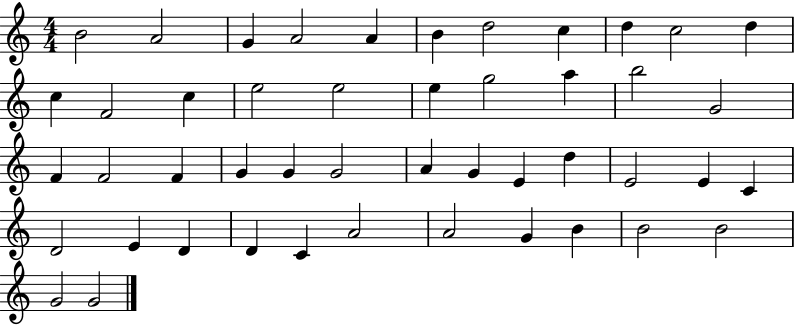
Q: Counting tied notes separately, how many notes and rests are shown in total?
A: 47